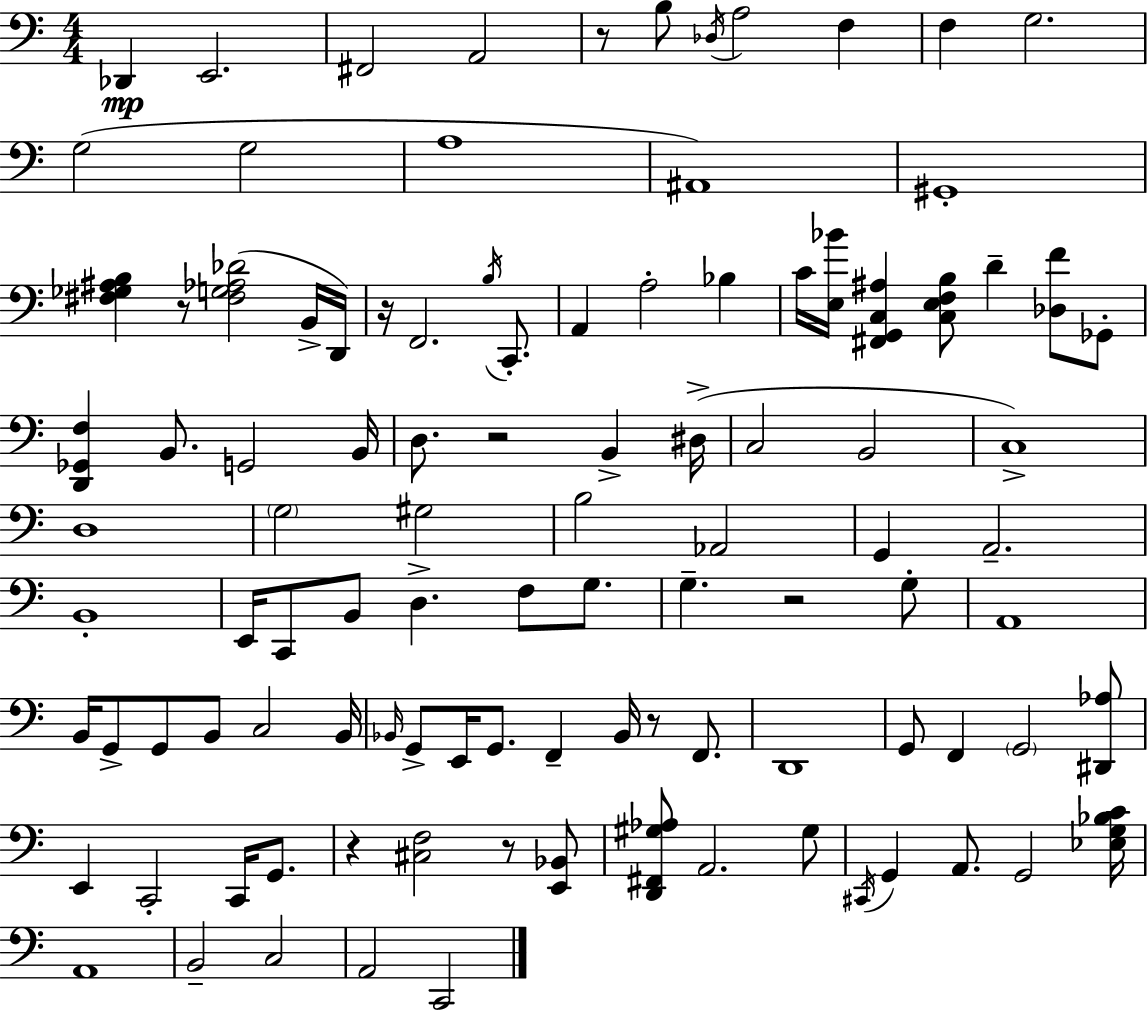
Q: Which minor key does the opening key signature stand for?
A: A minor